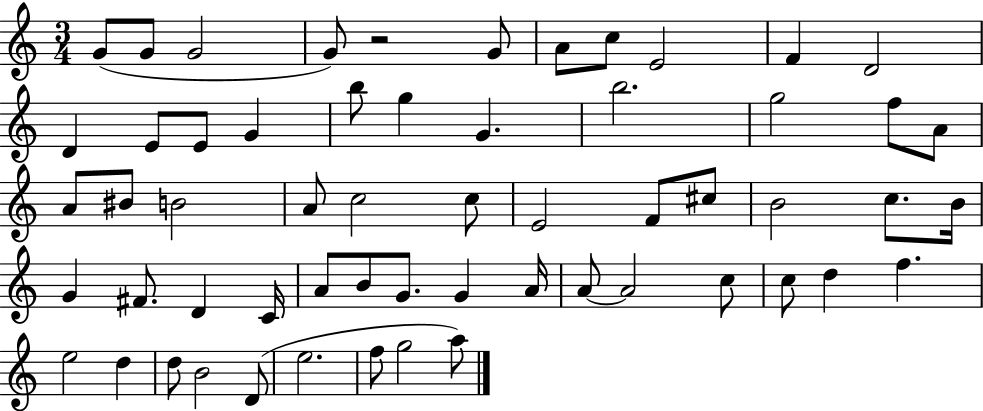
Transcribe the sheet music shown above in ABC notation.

X:1
T:
M:3/4
L:1/8
K:C
(G G G4 | G) z4 G | A c E4 | F2 D4 |
D2 E E G2 | b g2 G3 | b6 | g4 f A |
A ^B =B4 | A c4 c | E4 F ^c | B4 c3/2 B/2 |
G2 ^F3/2 D2 C/2 | A B G3/2 G2 A/2 | A- A4 c | c d2 f3 |
e4 d2 | d B4 (D | e6 | f g4 a) |]